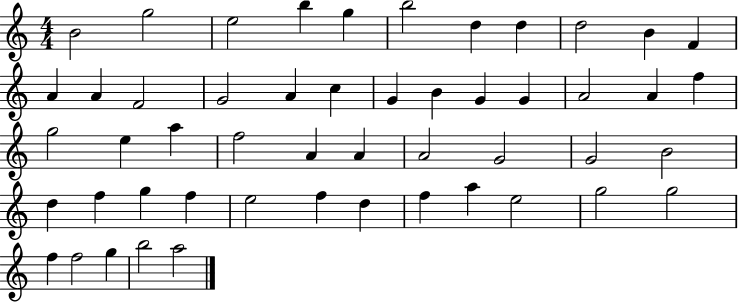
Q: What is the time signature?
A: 4/4